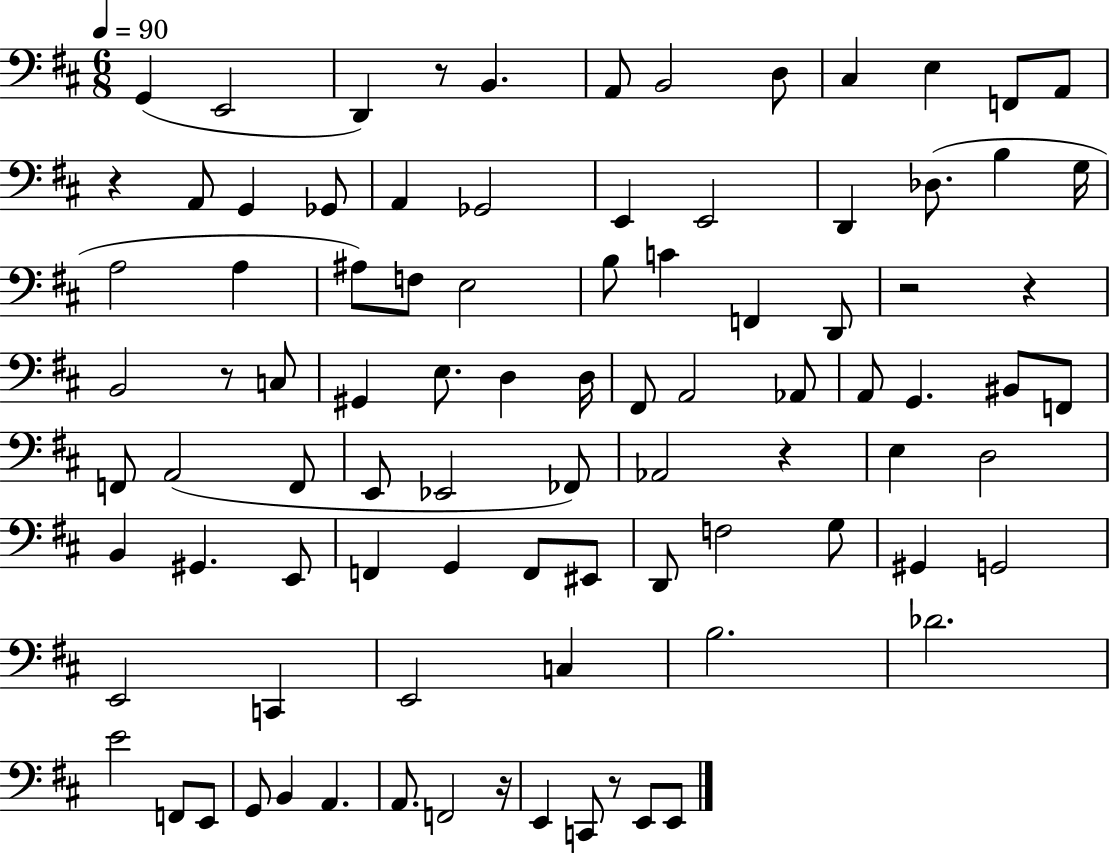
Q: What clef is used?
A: bass